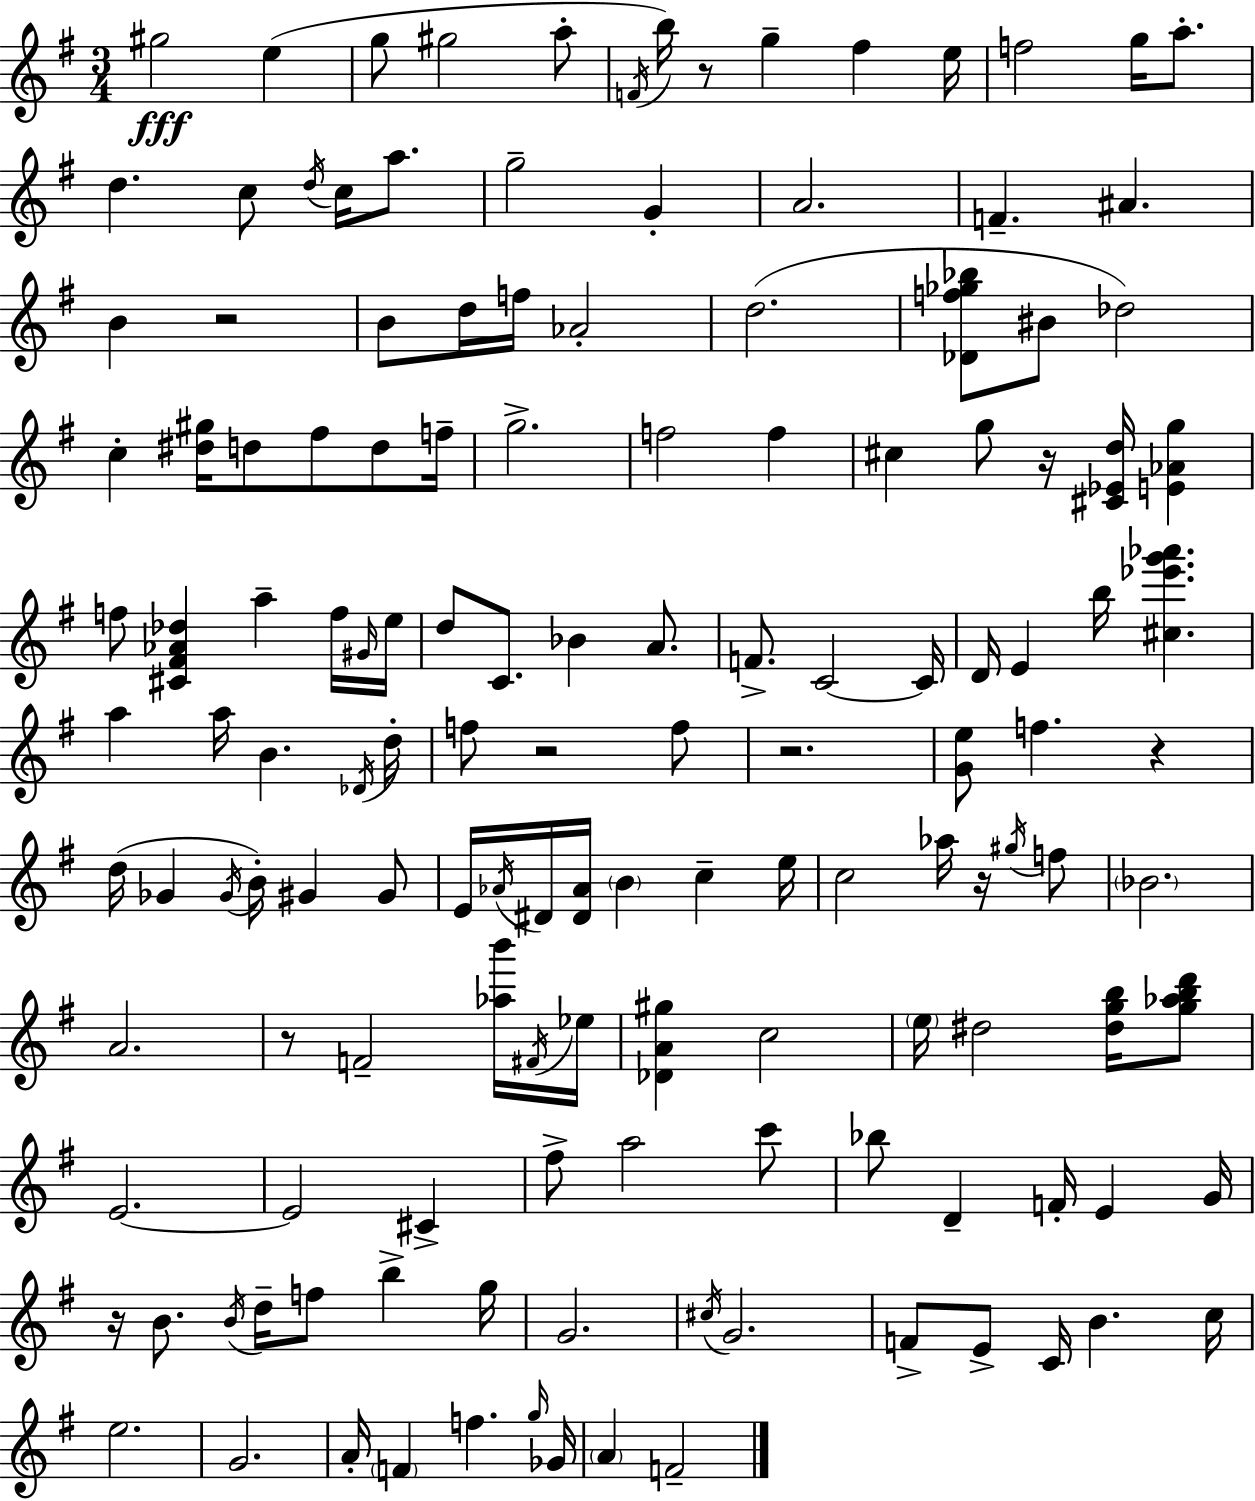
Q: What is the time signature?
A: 3/4